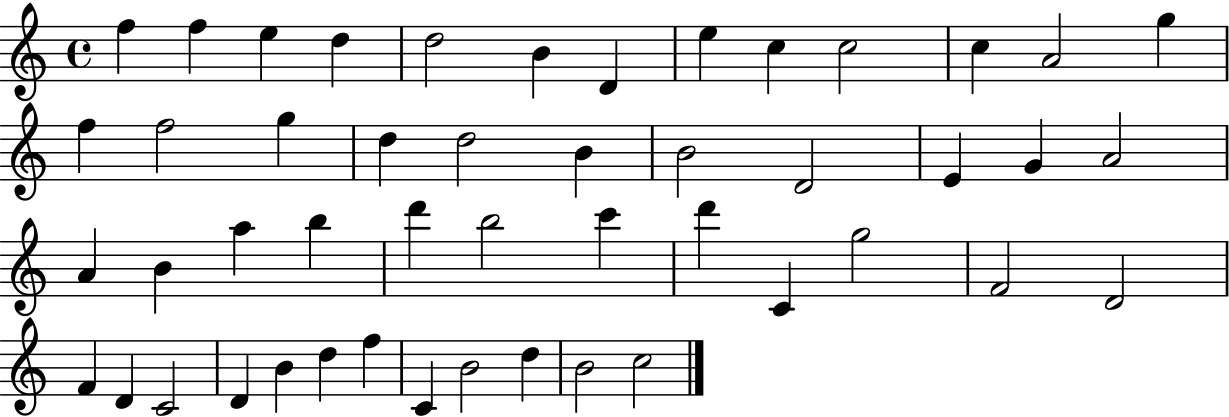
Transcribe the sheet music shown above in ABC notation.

X:1
T:
M:C
L:1/8
K:C
f2 f2 e2 d2 | d4 B2 D2 | e2 c2 c4 | c2 A4 g2 |
f2 f4 g2 | d2 d4 B2 | B4 D4 | E2 G2 A4 |
A2 B2 a2 b2 | d'2 b4 c'2 | d'2 C2 g4 | F4 D4 |
F2 D2 C4 | D2 B2 d2 f2 | C2 B4 d2 | B4 c4 |]